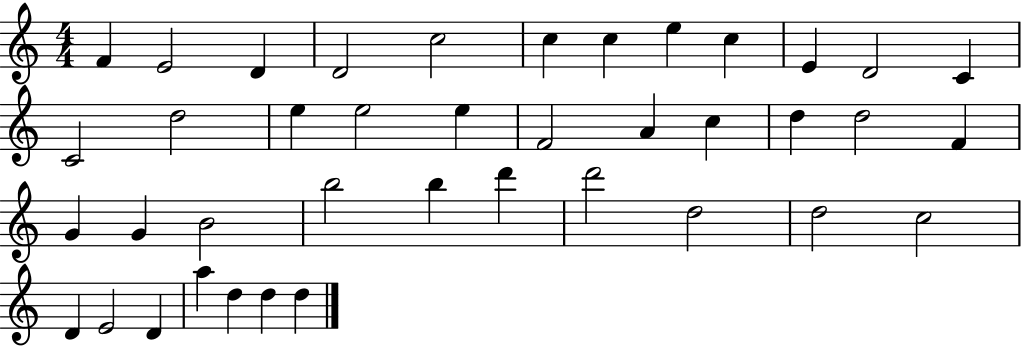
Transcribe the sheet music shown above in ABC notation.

X:1
T:
M:4/4
L:1/8
K:C
F2 E4 D2 | D4 c4 | c2 c2 e2 c2 | E2 D4 C2 |
C4 d4 | e2 e4 e2 | F4 A2 c2 | d2 d4 F2 |
G2 G2 B4 | b4 b2 d'2 | d'4 d4 | d4 c4 |
D2 E4 D2 | a2 d2 d2 d2 |]